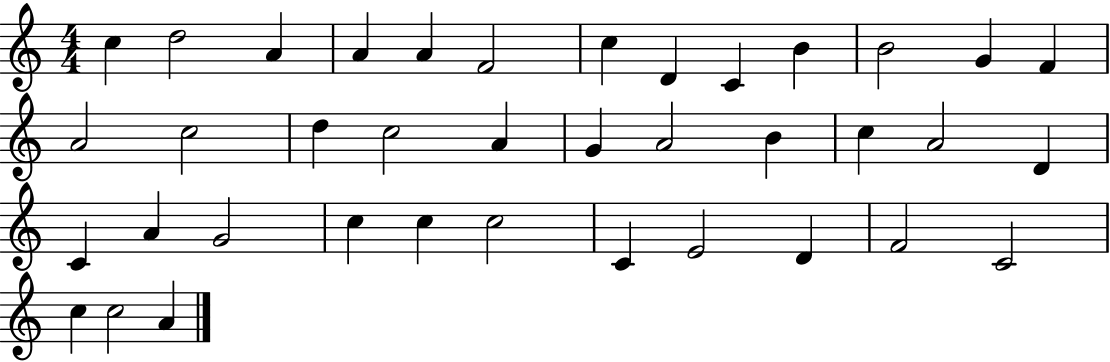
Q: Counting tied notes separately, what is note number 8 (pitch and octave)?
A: D4